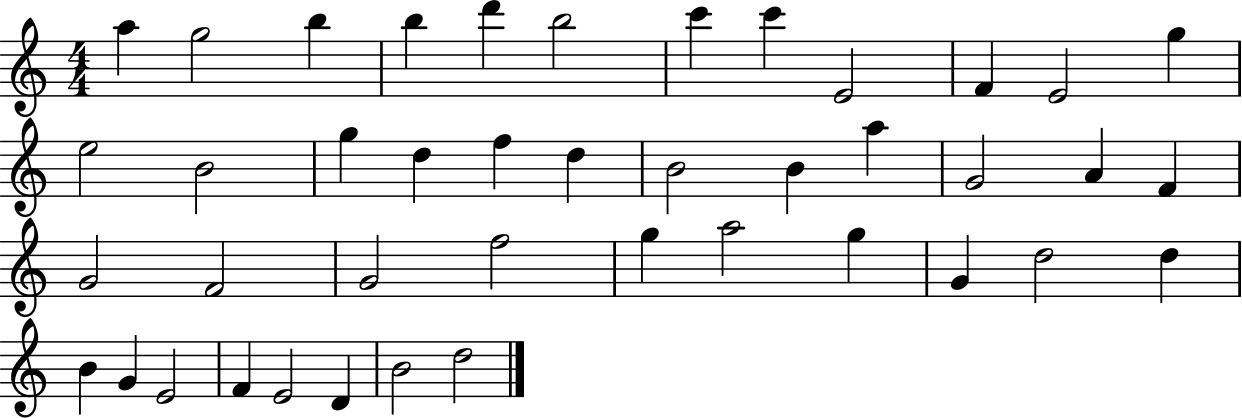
X:1
T:
M:4/4
L:1/8
K:C
a2 g4 b2 | b2 d'2 b4 | c'2 c'2 E4 | F2 E4 g2 |
e4 B4 | g2 d2 f2 d2 | B4 B2 a2 | G4 A2 F2 |
G4 F4 | G4 f4 | g2 a4 g2 | G2 d4 d2 |
B2 G2 E4 | F2 E4 D2 | B4 d4 |]